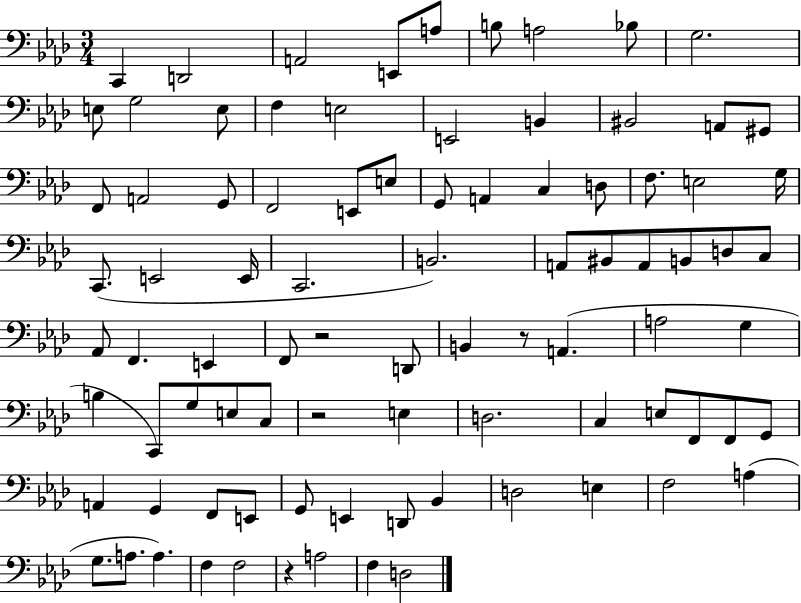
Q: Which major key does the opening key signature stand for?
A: Ab major